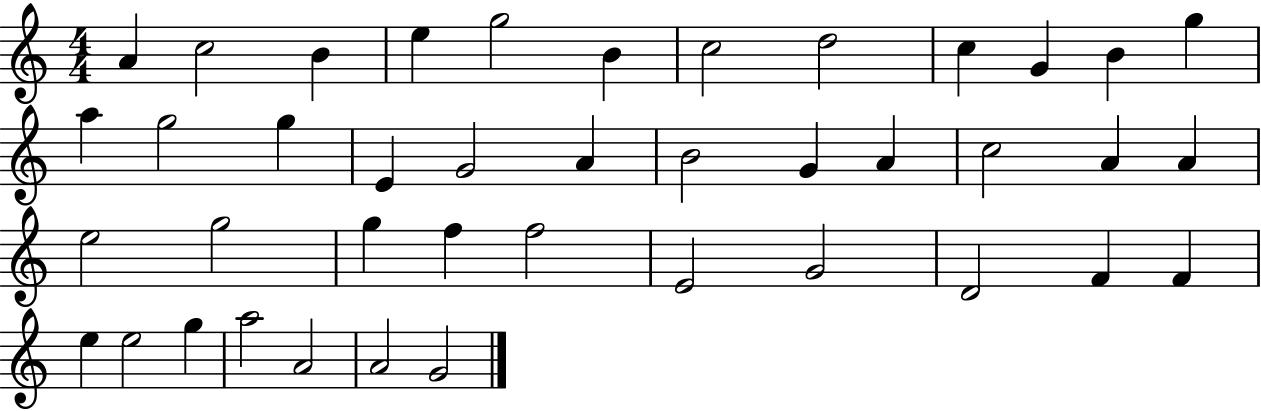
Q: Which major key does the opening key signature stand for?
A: C major